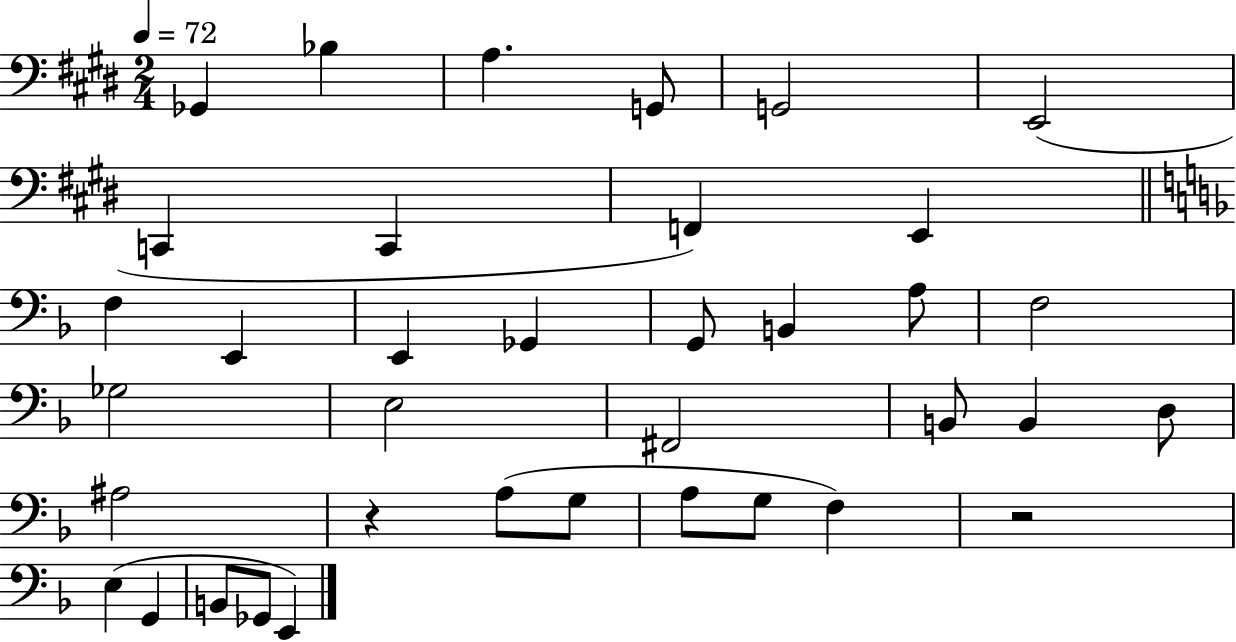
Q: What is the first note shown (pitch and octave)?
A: Gb2